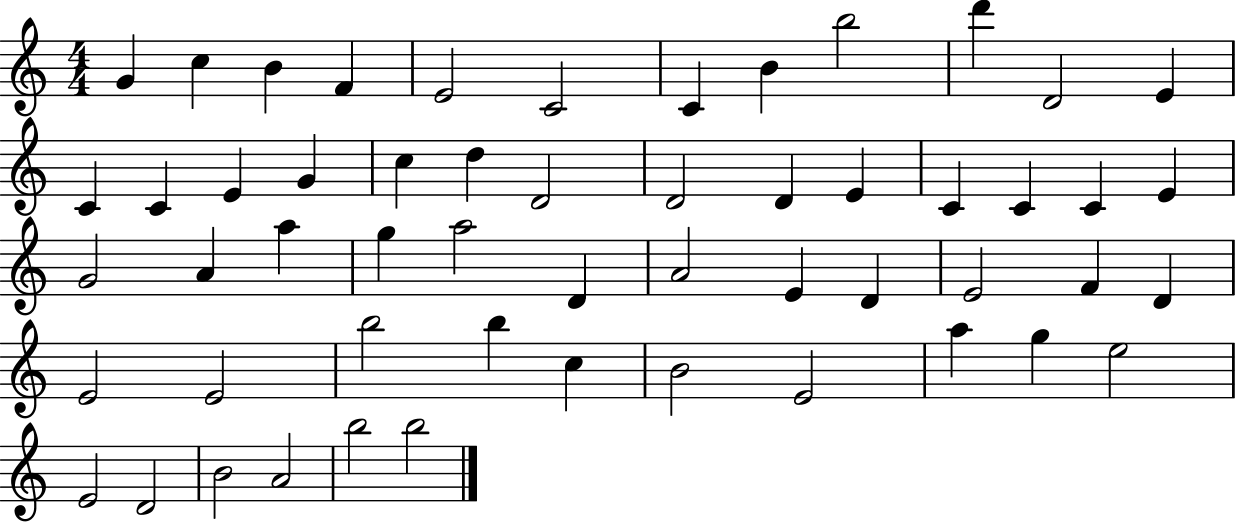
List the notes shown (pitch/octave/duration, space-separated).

G4/q C5/q B4/q F4/q E4/h C4/h C4/q B4/q B5/h D6/q D4/h E4/q C4/q C4/q E4/q G4/q C5/q D5/q D4/h D4/h D4/q E4/q C4/q C4/q C4/q E4/q G4/h A4/q A5/q G5/q A5/h D4/q A4/h E4/q D4/q E4/h F4/q D4/q E4/h E4/h B5/h B5/q C5/q B4/h E4/h A5/q G5/q E5/h E4/h D4/h B4/h A4/h B5/h B5/h